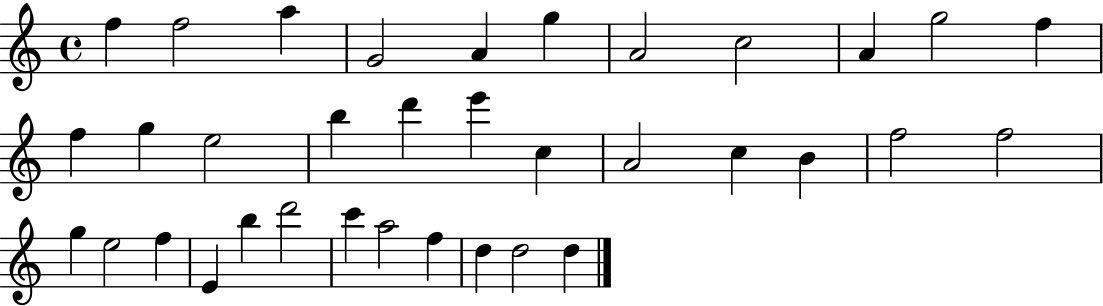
X:1
T:
M:C
L:1/8
K:C
f2 f4 a2 | G4 A2 g2 | A4 c4 | A2 g4 f2 |
f2 g2 e4 | b2 d'2 e'2 c2 | A4 c2 B2 | f4 f4 |
g2 e4 f2 | E2 b2 d'4 | c'2 a4 f2 | d2 d4 d2 |]